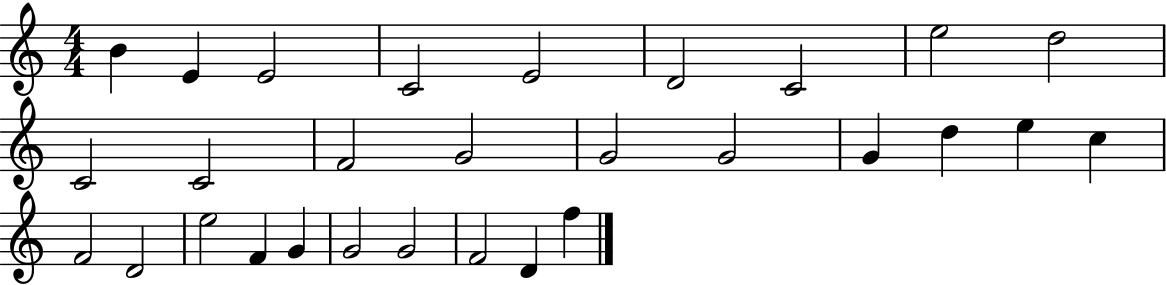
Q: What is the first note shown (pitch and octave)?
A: B4